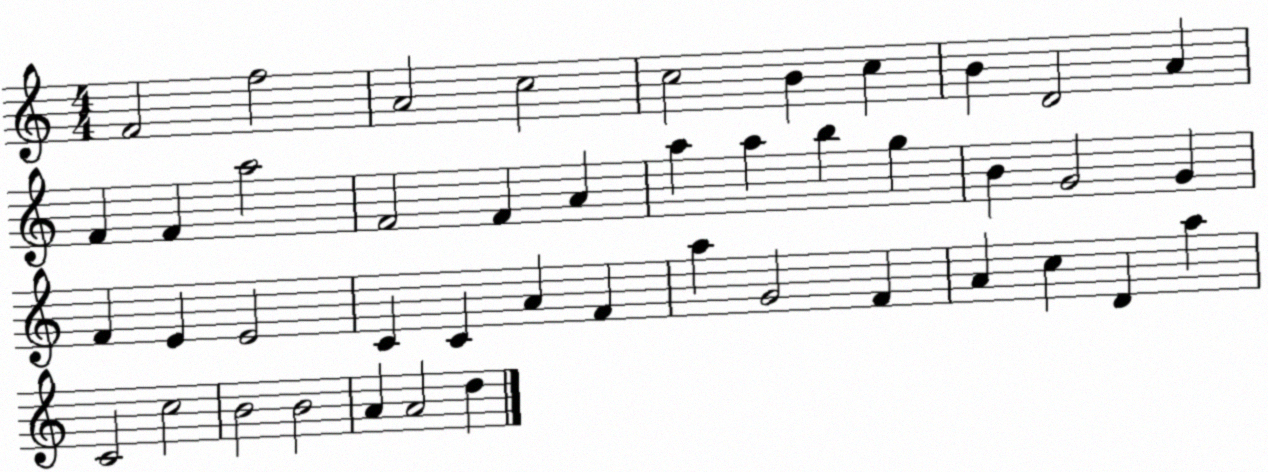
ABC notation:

X:1
T:
M:4/4
L:1/8
K:C
F4 f4 | A4 c4 | c4 B2 c2 | B2 D4 A2 |
F2 F2 a4 | F4 F2 A2 | a2 a2 b2 g2 | B2 G4 G2 |
F2 E2 E4 | C2 C2 A2 F2 | a2 G4 F2 | A2 c2 D2 a2 |
C4 c4 | B4 B4 | A2 A4 d2 |]